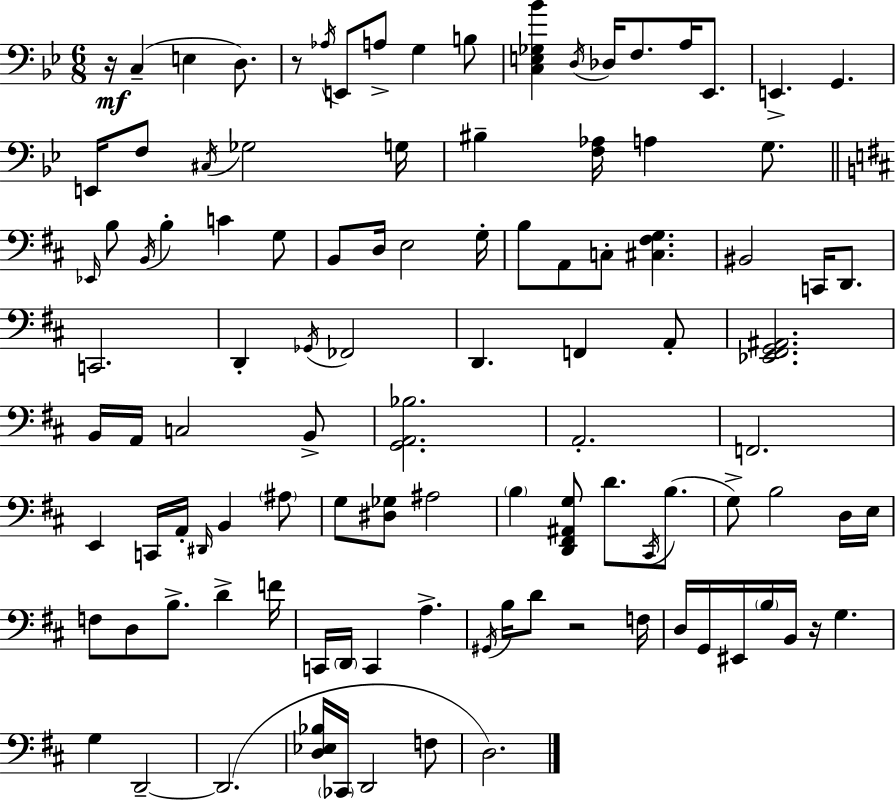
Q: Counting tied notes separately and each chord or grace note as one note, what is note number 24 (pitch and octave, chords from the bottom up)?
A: A3